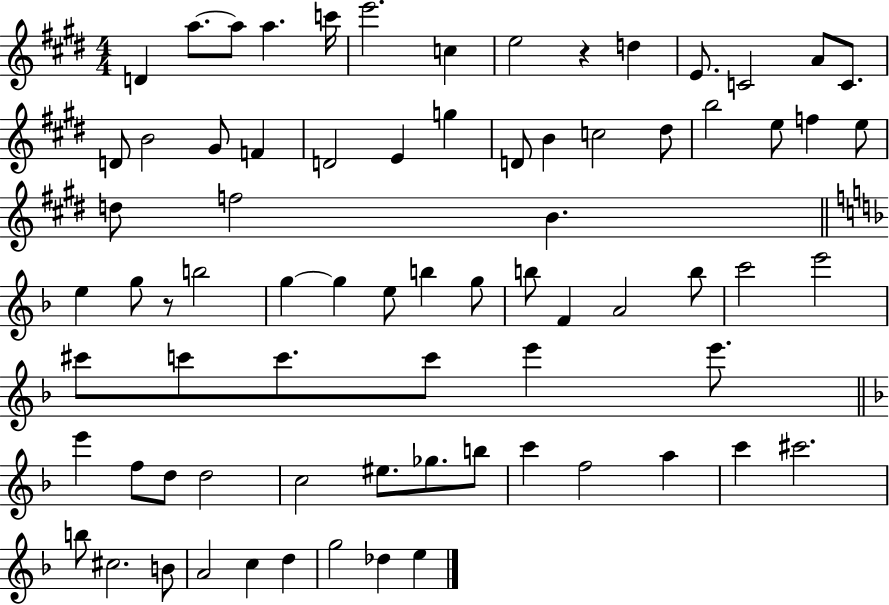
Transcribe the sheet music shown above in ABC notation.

X:1
T:
M:4/4
L:1/8
K:E
=D2 a3/2- a a3 =c'/2 | e'6 =c2 | e4 z2 =d2 | E3/2 =C4 A =C3/2 |
=D B4 G =F2 | =D4 E2 =g2 | =D B2 =c4 ^d | b4 e =f2 e |
=d =f4 B3 ||
K:Dm
e2 g z =b4 | g2- g2 e =b2 g | =b F2 A4 =b | c'4 e'4 |
^c' =c' =c'3/2 =c' e'2 e'3/2 ||
K:Dm
e'2 f d d4 | c4 ^e3/2 _g3/2 =b | c'2 f4 a2 | c'2 ^c'6 |
=b ^c6 =B | A4 c2 d2 | g4 _d2 e2 |]